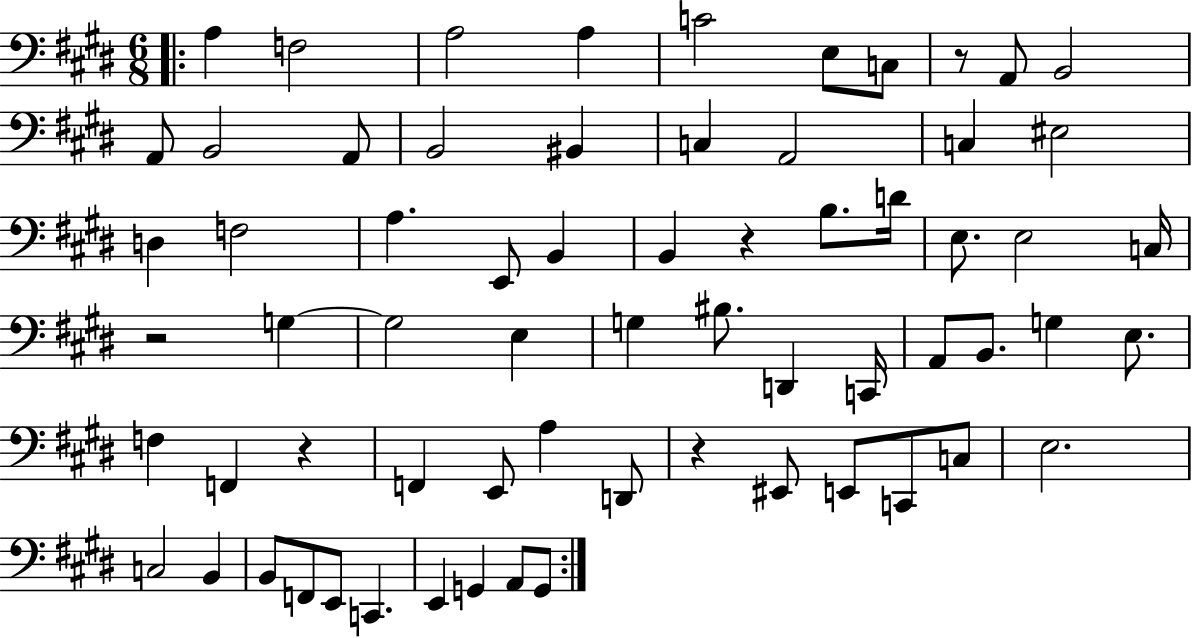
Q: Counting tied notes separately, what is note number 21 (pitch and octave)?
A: A3